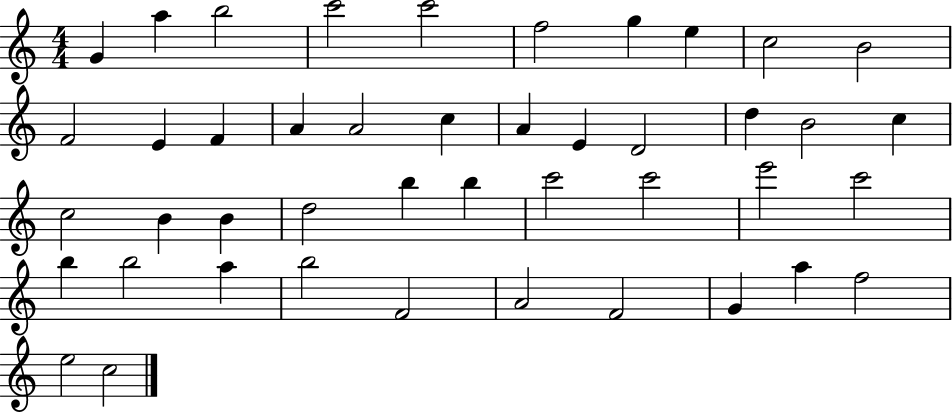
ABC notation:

X:1
T:
M:4/4
L:1/8
K:C
G2 a2 b4 | c'4 c'4 | f4 g2 e2 | c4 B4 |
F4 E2 F2 | A2 A4 c2 | A2 E2 D4 | d2 B4 c2 |
c4 B2 B2 | d4 b2 b2 | c'4 c'4 | e'4 c'4 |
b2 b4 a2 | b4 F4 | A4 F4 | G2 a2 f4 |
e4 c4 |]